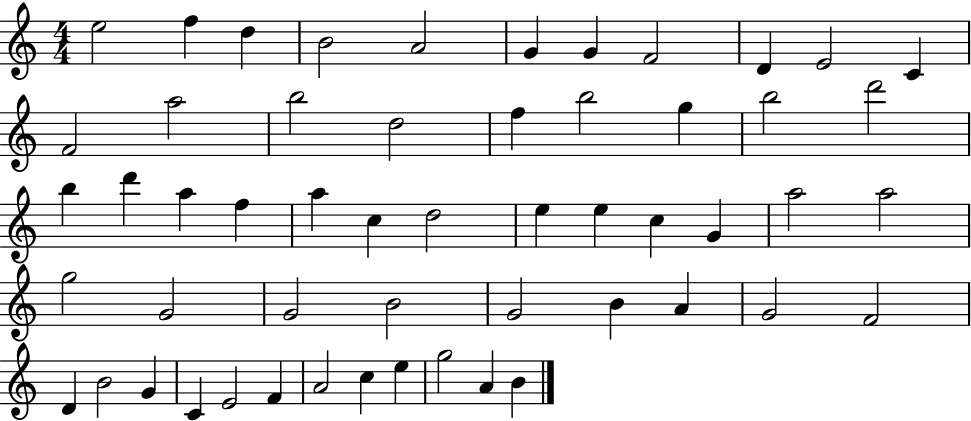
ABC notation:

X:1
T:
M:4/4
L:1/8
K:C
e4 f2 d2 | B4 A4 | G2 G2 F4 | D2 E4 C2 |
F4 a4 | b4 d4 | f2 b4 g2 | b4 d'4 |
b2 d'2 a2 f2 | a2 c2 d4 | e2 e2 c2 G2 | a4 a4 |
g4 G4 | G4 B4 | G4 B2 A2 | G4 F4 |
D2 B4 G2 | C2 E4 F2 | A4 c2 e2 | g4 A2 B2 |]